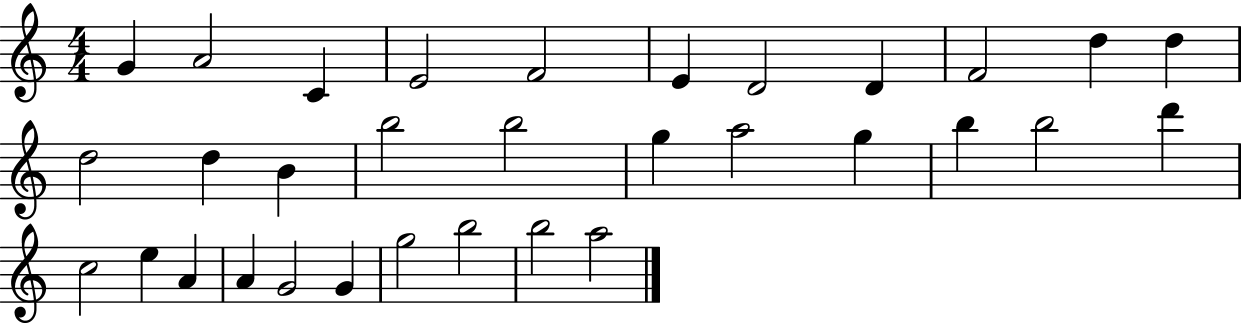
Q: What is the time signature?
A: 4/4